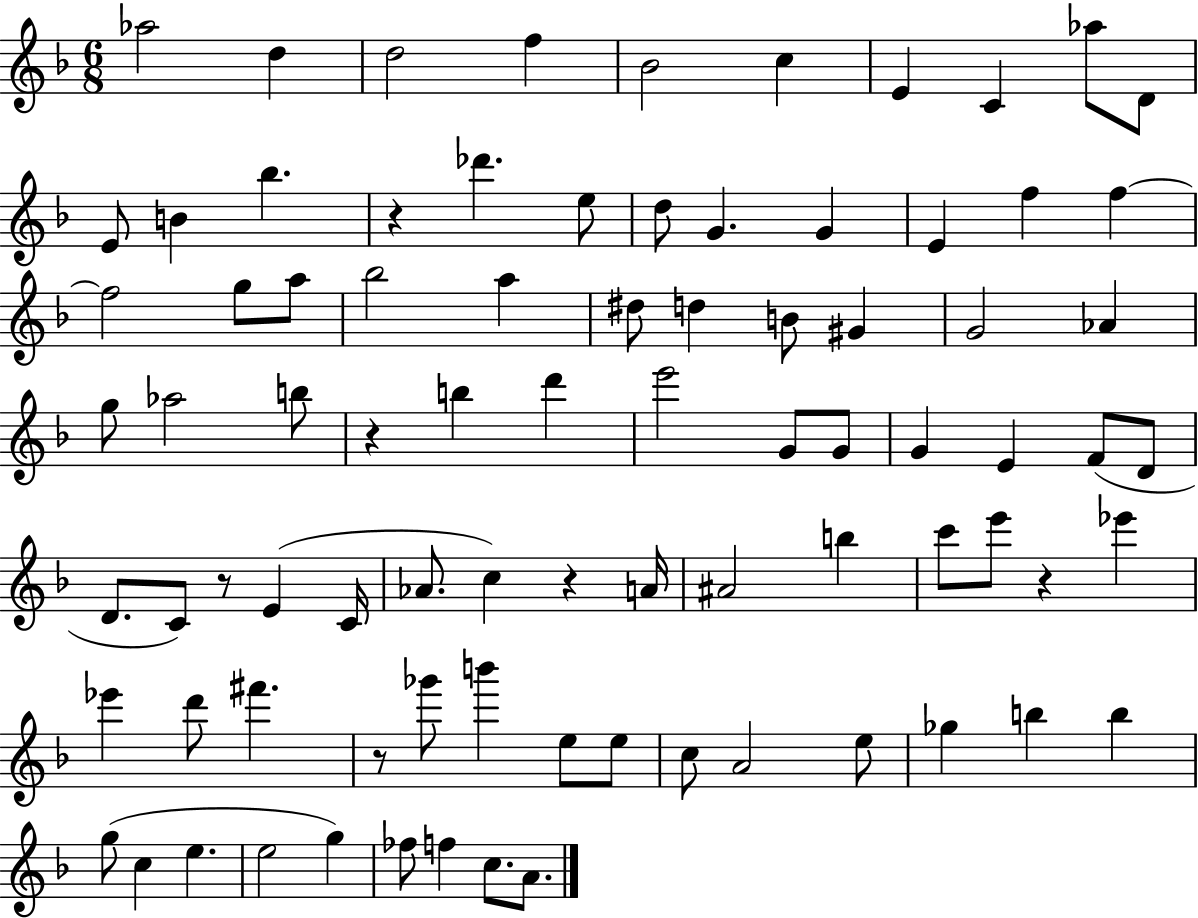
Ab5/h D5/q D5/h F5/q Bb4/h C5/q E4/q C4/q Ab5/e D4/e E4/e B4/q Bb5/q. R/q Db6/q. E5/e D5/e G4/q. G4/q E4/q F5/q F5/q F5/h G5/e A5/e Bb5/h A5/q D#5/e D5/q B4/e G#4/q G4/h Ab4/q G5/e Ab5/h B5/e R/q B5/q D6/q E6/h G4/e G4/e G4/q E4/q F4/e D4/e D4/e. C4/e R/e E4/q C4/s Ab4/e. C5/q R/q A4/s A#4/h B5/q C6/e E6/e R/q Eb6/q Eb6/q D6/e F#6/q. R/e Gb6/e B6/q E5/e E5/e C5/e A4/h E5/e Gb5/q B5/q B5/q G5/e C5/q E5/q. E5/h G5/q Fb5/e F5/q C5/e. A4/e.